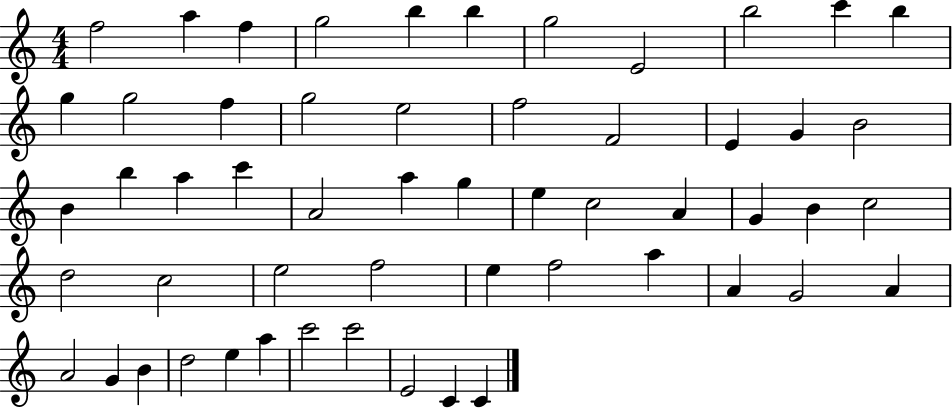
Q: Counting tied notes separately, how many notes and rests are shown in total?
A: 55